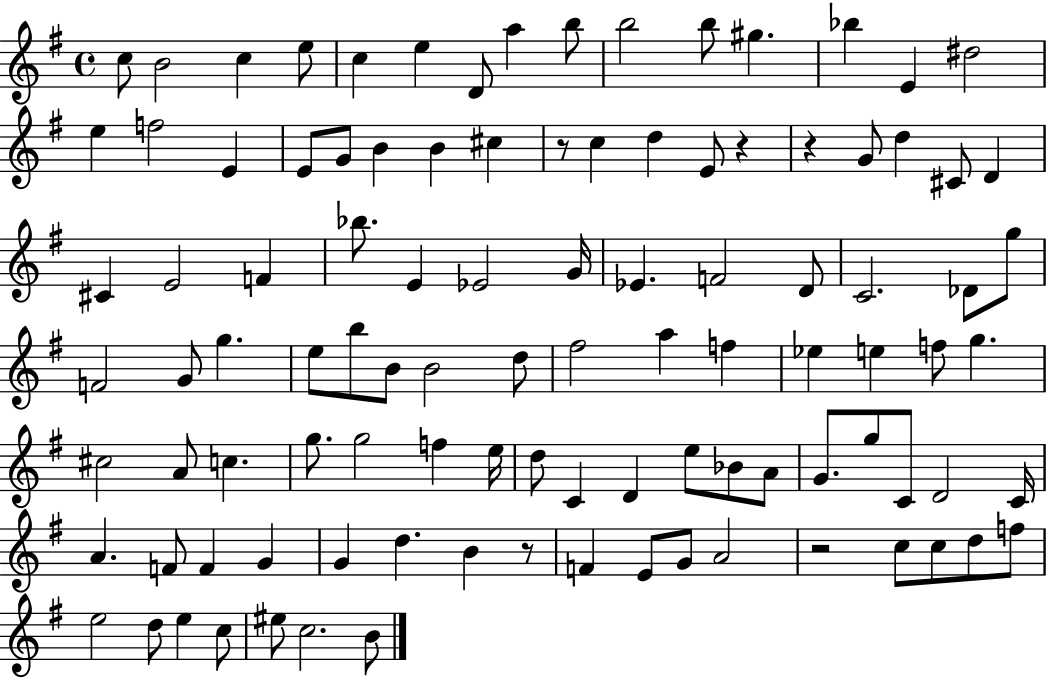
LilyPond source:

{
  \clef treble
  \time 4/4
  \defaultTimeSignature
  \key g \major
  c''8 b'2 c''4 e''8 | c''4 e''4 d'8 a''4 b''8 | b''2 b''8 gis''4. | bes''4 e'4 dis''2 | \break e''4 f''2 e'4 | e'8 g'8 b'4 b'4 cis''4 | r8 c''4 d''4 e'8 r4 | r4 g'8 d''4 cis'8 d'4 | \break cis'4 e'2 f'4 | bes''8. e'4 ees'2 g'16 | ees'4. f'2 d'8 | c'2. des'8 g''8 | \break f'2 g'8 g''4. | e''8 b''8 b'8 b'2 d''8 | fis''2 a''4 f''4 | ees''4 e''4 f''8 g''4. | \break cis''2 a'8 c''4. | g''8. g''2 f''4 e''16 | d''8 c'4 d'4 e''8 bes'8 a'8 | g'8. g''8 c'8 d'2 c'16 | \break a'4. f'8 f'4 g'4 | g'4 d''4. b'4 r8 | f'4 e'8 g'8 a'2 | r2 c''8 c''8 d''8 f''8 | \break e''2 d''8 e''4 c''8 | eis''8 c''2. b'8 | \bar "|."
}